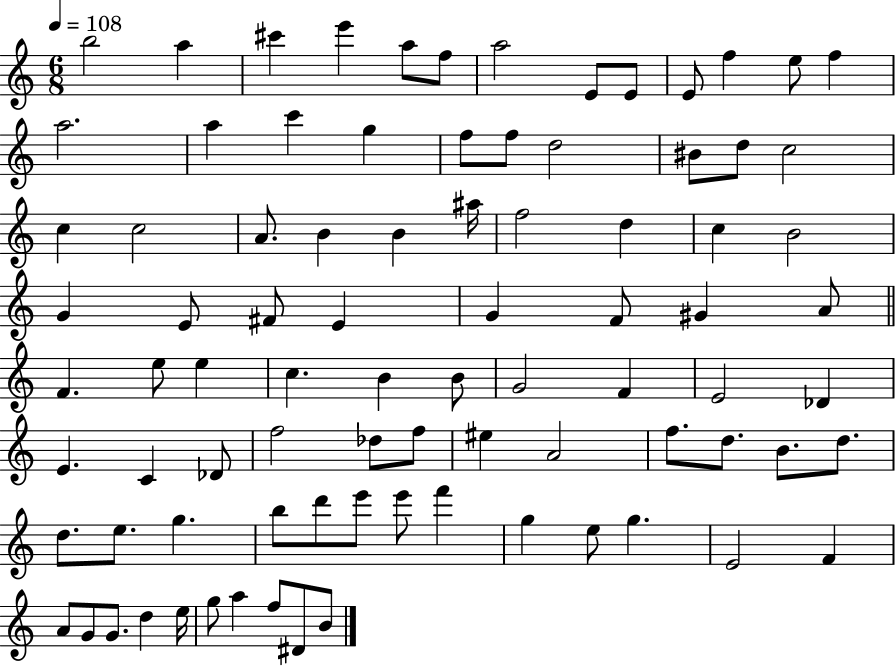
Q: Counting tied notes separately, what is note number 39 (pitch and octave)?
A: F4